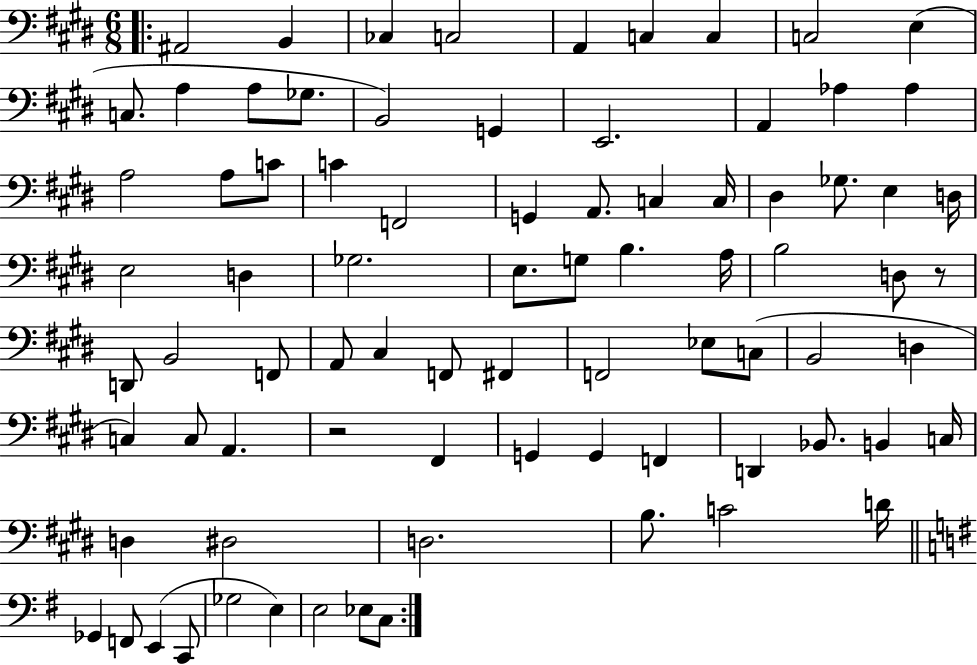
{
  \clef bass
  \numericTimeSignature
  \time 6/8
  \key e \major
  \repeat volta 2 { \bar ".|:" ais,2 b,4 | ces4 c2 | a,4 c4 c4 | c2 e4( | \break c8. a4 a8 ges8. | b,2) g,4 | e,2. | a,4 aes4 aes4 | \break a2 a8 c'8 | c'4 f,2 | g,4 a,8. c4 c16 | dis4 ges8. e4 d16 | \break e2 d4 | ges2. | e8. g8 b4. a16 | b2 d8 r8 | \break d,8 b,2 f,8 | a,8 cis4 f,8 fis,4 | f,2 ees8 c8( | b,2 d4 | \break c4) c8 a,4. | r2 fis,4 | g,4 g,4 f,4 | d,4 bes,8. b,4 c16 | \break d4 dis2 | d2. | b8. c'2 d'16 | \bar "||" \break \key e \minor ges,4 f,8 e,4( c,8 | ges2 e4) | e2 ees8 c8 | }
}